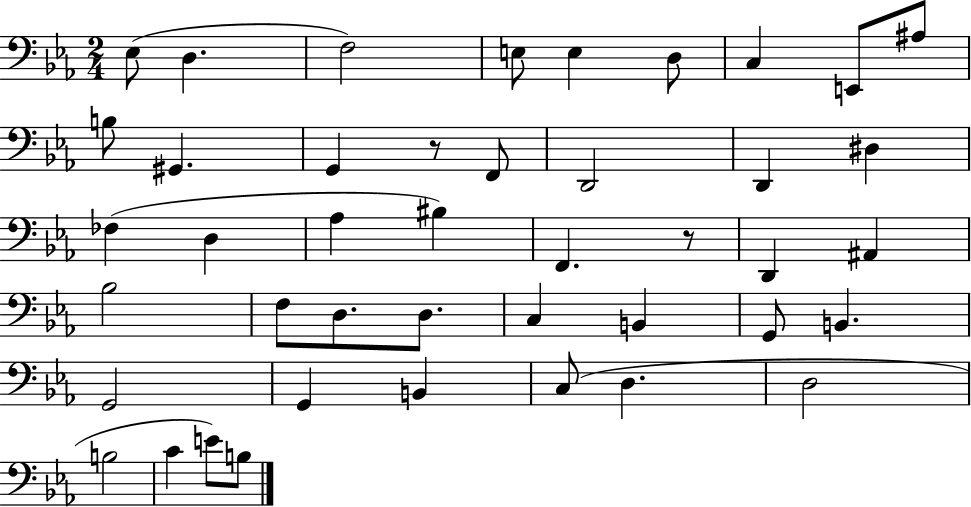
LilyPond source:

{
  \clef bass
  \numericTimeSignature
  \time 2/4
  \key ees \major
  ees8( d4. | f2) | e8 e4 d8 | c4 e,8 ais8 | \break b8 gis,4. | g,4 r8 f,8 | d,2 | d,4 dis4 | \break fes4( d4 | aes4 bis4) | f,4. r8 | d,4 ais,4 | \break bes2 | f8 d8. d8. | c4 b,4 | g,8 b,4. | \break g,2 | g,4 b,4 | c8( d4. | d2 | \break b2 | c'4 e'8) b8 | \bar "|."
}